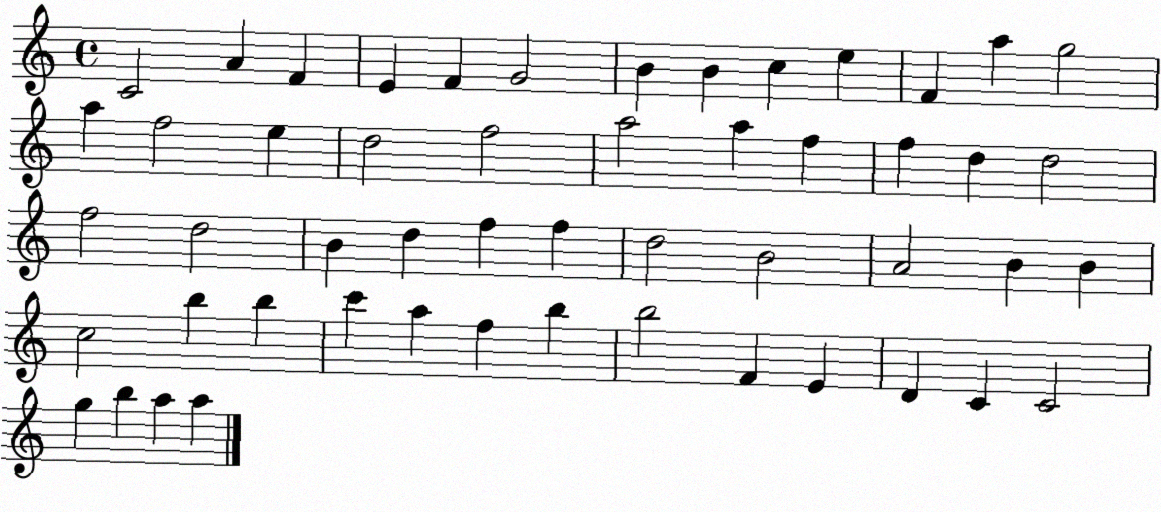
X:1
T:
M:C
L:1/8
K:C
C4 A2 F2 | E2 F2 G4 | B2 B2 c2 e2 | F2 a2 g4 |
a2 f4 e2 | d4 f4 | a4 a2 f2 | f2 d2 d4 |
f4 d4 | B2 d2 f2 f2 | d4 B4 | A4 B2 B2 |
c4 b2 b2 | c'2 a2 f2 b2 | b4 F2 E2 | D2 C2 C4 |
g2 b2 a2 a2 |]